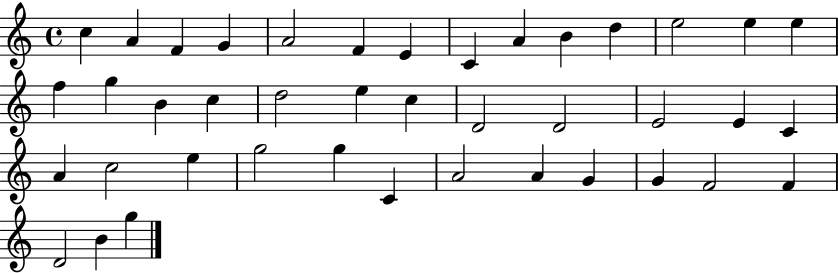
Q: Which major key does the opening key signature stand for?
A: C major